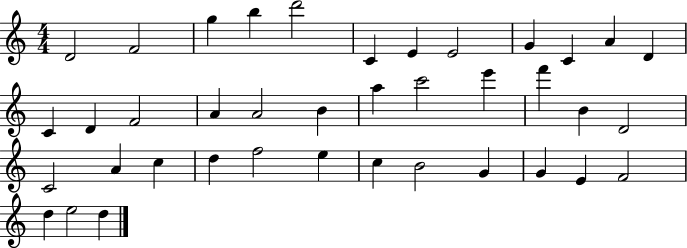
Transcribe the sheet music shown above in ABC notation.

X:1
T:
M:4/4
L:1/8
K:C
D4 F4 | g2 b2 d'4 | C2 E2 E4 | G2 C2 A2 D2 |
C2 D2 F4 | A2 A4 B2 | a2 c'4 e'2 | f'2 B2 D4 |
C4 A2 c2 | d2 f4 e2 | c2 B4 G2 | G2 E2 F4 |
d2 e4 d2 |]